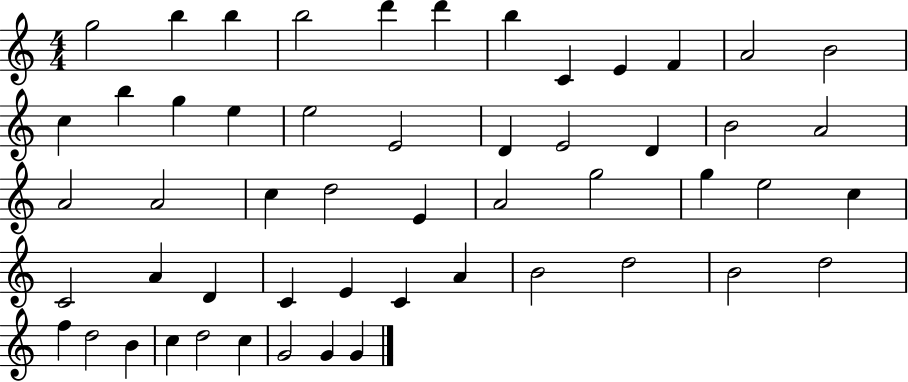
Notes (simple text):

G5/h B5/q B5/q B5/h D6/q D6/q B5/q C4/q E4/q F4/q A4/h B4/h C5/q B5/q G5/q E5/q E5/h E4/h D4/q E4/h D4/q B4/h A4/h A4/h A4/h C5/q D5/h E4/q A4/h G5/h G5/q E5/h C5/q C4/h A4/q D4/q C4/q E4/q C4/q A4/q B4/h D5/h B4/h D5/h F5/q D5/h B4/q C5/q D5/h C5/q G4/h G4/q G4/q